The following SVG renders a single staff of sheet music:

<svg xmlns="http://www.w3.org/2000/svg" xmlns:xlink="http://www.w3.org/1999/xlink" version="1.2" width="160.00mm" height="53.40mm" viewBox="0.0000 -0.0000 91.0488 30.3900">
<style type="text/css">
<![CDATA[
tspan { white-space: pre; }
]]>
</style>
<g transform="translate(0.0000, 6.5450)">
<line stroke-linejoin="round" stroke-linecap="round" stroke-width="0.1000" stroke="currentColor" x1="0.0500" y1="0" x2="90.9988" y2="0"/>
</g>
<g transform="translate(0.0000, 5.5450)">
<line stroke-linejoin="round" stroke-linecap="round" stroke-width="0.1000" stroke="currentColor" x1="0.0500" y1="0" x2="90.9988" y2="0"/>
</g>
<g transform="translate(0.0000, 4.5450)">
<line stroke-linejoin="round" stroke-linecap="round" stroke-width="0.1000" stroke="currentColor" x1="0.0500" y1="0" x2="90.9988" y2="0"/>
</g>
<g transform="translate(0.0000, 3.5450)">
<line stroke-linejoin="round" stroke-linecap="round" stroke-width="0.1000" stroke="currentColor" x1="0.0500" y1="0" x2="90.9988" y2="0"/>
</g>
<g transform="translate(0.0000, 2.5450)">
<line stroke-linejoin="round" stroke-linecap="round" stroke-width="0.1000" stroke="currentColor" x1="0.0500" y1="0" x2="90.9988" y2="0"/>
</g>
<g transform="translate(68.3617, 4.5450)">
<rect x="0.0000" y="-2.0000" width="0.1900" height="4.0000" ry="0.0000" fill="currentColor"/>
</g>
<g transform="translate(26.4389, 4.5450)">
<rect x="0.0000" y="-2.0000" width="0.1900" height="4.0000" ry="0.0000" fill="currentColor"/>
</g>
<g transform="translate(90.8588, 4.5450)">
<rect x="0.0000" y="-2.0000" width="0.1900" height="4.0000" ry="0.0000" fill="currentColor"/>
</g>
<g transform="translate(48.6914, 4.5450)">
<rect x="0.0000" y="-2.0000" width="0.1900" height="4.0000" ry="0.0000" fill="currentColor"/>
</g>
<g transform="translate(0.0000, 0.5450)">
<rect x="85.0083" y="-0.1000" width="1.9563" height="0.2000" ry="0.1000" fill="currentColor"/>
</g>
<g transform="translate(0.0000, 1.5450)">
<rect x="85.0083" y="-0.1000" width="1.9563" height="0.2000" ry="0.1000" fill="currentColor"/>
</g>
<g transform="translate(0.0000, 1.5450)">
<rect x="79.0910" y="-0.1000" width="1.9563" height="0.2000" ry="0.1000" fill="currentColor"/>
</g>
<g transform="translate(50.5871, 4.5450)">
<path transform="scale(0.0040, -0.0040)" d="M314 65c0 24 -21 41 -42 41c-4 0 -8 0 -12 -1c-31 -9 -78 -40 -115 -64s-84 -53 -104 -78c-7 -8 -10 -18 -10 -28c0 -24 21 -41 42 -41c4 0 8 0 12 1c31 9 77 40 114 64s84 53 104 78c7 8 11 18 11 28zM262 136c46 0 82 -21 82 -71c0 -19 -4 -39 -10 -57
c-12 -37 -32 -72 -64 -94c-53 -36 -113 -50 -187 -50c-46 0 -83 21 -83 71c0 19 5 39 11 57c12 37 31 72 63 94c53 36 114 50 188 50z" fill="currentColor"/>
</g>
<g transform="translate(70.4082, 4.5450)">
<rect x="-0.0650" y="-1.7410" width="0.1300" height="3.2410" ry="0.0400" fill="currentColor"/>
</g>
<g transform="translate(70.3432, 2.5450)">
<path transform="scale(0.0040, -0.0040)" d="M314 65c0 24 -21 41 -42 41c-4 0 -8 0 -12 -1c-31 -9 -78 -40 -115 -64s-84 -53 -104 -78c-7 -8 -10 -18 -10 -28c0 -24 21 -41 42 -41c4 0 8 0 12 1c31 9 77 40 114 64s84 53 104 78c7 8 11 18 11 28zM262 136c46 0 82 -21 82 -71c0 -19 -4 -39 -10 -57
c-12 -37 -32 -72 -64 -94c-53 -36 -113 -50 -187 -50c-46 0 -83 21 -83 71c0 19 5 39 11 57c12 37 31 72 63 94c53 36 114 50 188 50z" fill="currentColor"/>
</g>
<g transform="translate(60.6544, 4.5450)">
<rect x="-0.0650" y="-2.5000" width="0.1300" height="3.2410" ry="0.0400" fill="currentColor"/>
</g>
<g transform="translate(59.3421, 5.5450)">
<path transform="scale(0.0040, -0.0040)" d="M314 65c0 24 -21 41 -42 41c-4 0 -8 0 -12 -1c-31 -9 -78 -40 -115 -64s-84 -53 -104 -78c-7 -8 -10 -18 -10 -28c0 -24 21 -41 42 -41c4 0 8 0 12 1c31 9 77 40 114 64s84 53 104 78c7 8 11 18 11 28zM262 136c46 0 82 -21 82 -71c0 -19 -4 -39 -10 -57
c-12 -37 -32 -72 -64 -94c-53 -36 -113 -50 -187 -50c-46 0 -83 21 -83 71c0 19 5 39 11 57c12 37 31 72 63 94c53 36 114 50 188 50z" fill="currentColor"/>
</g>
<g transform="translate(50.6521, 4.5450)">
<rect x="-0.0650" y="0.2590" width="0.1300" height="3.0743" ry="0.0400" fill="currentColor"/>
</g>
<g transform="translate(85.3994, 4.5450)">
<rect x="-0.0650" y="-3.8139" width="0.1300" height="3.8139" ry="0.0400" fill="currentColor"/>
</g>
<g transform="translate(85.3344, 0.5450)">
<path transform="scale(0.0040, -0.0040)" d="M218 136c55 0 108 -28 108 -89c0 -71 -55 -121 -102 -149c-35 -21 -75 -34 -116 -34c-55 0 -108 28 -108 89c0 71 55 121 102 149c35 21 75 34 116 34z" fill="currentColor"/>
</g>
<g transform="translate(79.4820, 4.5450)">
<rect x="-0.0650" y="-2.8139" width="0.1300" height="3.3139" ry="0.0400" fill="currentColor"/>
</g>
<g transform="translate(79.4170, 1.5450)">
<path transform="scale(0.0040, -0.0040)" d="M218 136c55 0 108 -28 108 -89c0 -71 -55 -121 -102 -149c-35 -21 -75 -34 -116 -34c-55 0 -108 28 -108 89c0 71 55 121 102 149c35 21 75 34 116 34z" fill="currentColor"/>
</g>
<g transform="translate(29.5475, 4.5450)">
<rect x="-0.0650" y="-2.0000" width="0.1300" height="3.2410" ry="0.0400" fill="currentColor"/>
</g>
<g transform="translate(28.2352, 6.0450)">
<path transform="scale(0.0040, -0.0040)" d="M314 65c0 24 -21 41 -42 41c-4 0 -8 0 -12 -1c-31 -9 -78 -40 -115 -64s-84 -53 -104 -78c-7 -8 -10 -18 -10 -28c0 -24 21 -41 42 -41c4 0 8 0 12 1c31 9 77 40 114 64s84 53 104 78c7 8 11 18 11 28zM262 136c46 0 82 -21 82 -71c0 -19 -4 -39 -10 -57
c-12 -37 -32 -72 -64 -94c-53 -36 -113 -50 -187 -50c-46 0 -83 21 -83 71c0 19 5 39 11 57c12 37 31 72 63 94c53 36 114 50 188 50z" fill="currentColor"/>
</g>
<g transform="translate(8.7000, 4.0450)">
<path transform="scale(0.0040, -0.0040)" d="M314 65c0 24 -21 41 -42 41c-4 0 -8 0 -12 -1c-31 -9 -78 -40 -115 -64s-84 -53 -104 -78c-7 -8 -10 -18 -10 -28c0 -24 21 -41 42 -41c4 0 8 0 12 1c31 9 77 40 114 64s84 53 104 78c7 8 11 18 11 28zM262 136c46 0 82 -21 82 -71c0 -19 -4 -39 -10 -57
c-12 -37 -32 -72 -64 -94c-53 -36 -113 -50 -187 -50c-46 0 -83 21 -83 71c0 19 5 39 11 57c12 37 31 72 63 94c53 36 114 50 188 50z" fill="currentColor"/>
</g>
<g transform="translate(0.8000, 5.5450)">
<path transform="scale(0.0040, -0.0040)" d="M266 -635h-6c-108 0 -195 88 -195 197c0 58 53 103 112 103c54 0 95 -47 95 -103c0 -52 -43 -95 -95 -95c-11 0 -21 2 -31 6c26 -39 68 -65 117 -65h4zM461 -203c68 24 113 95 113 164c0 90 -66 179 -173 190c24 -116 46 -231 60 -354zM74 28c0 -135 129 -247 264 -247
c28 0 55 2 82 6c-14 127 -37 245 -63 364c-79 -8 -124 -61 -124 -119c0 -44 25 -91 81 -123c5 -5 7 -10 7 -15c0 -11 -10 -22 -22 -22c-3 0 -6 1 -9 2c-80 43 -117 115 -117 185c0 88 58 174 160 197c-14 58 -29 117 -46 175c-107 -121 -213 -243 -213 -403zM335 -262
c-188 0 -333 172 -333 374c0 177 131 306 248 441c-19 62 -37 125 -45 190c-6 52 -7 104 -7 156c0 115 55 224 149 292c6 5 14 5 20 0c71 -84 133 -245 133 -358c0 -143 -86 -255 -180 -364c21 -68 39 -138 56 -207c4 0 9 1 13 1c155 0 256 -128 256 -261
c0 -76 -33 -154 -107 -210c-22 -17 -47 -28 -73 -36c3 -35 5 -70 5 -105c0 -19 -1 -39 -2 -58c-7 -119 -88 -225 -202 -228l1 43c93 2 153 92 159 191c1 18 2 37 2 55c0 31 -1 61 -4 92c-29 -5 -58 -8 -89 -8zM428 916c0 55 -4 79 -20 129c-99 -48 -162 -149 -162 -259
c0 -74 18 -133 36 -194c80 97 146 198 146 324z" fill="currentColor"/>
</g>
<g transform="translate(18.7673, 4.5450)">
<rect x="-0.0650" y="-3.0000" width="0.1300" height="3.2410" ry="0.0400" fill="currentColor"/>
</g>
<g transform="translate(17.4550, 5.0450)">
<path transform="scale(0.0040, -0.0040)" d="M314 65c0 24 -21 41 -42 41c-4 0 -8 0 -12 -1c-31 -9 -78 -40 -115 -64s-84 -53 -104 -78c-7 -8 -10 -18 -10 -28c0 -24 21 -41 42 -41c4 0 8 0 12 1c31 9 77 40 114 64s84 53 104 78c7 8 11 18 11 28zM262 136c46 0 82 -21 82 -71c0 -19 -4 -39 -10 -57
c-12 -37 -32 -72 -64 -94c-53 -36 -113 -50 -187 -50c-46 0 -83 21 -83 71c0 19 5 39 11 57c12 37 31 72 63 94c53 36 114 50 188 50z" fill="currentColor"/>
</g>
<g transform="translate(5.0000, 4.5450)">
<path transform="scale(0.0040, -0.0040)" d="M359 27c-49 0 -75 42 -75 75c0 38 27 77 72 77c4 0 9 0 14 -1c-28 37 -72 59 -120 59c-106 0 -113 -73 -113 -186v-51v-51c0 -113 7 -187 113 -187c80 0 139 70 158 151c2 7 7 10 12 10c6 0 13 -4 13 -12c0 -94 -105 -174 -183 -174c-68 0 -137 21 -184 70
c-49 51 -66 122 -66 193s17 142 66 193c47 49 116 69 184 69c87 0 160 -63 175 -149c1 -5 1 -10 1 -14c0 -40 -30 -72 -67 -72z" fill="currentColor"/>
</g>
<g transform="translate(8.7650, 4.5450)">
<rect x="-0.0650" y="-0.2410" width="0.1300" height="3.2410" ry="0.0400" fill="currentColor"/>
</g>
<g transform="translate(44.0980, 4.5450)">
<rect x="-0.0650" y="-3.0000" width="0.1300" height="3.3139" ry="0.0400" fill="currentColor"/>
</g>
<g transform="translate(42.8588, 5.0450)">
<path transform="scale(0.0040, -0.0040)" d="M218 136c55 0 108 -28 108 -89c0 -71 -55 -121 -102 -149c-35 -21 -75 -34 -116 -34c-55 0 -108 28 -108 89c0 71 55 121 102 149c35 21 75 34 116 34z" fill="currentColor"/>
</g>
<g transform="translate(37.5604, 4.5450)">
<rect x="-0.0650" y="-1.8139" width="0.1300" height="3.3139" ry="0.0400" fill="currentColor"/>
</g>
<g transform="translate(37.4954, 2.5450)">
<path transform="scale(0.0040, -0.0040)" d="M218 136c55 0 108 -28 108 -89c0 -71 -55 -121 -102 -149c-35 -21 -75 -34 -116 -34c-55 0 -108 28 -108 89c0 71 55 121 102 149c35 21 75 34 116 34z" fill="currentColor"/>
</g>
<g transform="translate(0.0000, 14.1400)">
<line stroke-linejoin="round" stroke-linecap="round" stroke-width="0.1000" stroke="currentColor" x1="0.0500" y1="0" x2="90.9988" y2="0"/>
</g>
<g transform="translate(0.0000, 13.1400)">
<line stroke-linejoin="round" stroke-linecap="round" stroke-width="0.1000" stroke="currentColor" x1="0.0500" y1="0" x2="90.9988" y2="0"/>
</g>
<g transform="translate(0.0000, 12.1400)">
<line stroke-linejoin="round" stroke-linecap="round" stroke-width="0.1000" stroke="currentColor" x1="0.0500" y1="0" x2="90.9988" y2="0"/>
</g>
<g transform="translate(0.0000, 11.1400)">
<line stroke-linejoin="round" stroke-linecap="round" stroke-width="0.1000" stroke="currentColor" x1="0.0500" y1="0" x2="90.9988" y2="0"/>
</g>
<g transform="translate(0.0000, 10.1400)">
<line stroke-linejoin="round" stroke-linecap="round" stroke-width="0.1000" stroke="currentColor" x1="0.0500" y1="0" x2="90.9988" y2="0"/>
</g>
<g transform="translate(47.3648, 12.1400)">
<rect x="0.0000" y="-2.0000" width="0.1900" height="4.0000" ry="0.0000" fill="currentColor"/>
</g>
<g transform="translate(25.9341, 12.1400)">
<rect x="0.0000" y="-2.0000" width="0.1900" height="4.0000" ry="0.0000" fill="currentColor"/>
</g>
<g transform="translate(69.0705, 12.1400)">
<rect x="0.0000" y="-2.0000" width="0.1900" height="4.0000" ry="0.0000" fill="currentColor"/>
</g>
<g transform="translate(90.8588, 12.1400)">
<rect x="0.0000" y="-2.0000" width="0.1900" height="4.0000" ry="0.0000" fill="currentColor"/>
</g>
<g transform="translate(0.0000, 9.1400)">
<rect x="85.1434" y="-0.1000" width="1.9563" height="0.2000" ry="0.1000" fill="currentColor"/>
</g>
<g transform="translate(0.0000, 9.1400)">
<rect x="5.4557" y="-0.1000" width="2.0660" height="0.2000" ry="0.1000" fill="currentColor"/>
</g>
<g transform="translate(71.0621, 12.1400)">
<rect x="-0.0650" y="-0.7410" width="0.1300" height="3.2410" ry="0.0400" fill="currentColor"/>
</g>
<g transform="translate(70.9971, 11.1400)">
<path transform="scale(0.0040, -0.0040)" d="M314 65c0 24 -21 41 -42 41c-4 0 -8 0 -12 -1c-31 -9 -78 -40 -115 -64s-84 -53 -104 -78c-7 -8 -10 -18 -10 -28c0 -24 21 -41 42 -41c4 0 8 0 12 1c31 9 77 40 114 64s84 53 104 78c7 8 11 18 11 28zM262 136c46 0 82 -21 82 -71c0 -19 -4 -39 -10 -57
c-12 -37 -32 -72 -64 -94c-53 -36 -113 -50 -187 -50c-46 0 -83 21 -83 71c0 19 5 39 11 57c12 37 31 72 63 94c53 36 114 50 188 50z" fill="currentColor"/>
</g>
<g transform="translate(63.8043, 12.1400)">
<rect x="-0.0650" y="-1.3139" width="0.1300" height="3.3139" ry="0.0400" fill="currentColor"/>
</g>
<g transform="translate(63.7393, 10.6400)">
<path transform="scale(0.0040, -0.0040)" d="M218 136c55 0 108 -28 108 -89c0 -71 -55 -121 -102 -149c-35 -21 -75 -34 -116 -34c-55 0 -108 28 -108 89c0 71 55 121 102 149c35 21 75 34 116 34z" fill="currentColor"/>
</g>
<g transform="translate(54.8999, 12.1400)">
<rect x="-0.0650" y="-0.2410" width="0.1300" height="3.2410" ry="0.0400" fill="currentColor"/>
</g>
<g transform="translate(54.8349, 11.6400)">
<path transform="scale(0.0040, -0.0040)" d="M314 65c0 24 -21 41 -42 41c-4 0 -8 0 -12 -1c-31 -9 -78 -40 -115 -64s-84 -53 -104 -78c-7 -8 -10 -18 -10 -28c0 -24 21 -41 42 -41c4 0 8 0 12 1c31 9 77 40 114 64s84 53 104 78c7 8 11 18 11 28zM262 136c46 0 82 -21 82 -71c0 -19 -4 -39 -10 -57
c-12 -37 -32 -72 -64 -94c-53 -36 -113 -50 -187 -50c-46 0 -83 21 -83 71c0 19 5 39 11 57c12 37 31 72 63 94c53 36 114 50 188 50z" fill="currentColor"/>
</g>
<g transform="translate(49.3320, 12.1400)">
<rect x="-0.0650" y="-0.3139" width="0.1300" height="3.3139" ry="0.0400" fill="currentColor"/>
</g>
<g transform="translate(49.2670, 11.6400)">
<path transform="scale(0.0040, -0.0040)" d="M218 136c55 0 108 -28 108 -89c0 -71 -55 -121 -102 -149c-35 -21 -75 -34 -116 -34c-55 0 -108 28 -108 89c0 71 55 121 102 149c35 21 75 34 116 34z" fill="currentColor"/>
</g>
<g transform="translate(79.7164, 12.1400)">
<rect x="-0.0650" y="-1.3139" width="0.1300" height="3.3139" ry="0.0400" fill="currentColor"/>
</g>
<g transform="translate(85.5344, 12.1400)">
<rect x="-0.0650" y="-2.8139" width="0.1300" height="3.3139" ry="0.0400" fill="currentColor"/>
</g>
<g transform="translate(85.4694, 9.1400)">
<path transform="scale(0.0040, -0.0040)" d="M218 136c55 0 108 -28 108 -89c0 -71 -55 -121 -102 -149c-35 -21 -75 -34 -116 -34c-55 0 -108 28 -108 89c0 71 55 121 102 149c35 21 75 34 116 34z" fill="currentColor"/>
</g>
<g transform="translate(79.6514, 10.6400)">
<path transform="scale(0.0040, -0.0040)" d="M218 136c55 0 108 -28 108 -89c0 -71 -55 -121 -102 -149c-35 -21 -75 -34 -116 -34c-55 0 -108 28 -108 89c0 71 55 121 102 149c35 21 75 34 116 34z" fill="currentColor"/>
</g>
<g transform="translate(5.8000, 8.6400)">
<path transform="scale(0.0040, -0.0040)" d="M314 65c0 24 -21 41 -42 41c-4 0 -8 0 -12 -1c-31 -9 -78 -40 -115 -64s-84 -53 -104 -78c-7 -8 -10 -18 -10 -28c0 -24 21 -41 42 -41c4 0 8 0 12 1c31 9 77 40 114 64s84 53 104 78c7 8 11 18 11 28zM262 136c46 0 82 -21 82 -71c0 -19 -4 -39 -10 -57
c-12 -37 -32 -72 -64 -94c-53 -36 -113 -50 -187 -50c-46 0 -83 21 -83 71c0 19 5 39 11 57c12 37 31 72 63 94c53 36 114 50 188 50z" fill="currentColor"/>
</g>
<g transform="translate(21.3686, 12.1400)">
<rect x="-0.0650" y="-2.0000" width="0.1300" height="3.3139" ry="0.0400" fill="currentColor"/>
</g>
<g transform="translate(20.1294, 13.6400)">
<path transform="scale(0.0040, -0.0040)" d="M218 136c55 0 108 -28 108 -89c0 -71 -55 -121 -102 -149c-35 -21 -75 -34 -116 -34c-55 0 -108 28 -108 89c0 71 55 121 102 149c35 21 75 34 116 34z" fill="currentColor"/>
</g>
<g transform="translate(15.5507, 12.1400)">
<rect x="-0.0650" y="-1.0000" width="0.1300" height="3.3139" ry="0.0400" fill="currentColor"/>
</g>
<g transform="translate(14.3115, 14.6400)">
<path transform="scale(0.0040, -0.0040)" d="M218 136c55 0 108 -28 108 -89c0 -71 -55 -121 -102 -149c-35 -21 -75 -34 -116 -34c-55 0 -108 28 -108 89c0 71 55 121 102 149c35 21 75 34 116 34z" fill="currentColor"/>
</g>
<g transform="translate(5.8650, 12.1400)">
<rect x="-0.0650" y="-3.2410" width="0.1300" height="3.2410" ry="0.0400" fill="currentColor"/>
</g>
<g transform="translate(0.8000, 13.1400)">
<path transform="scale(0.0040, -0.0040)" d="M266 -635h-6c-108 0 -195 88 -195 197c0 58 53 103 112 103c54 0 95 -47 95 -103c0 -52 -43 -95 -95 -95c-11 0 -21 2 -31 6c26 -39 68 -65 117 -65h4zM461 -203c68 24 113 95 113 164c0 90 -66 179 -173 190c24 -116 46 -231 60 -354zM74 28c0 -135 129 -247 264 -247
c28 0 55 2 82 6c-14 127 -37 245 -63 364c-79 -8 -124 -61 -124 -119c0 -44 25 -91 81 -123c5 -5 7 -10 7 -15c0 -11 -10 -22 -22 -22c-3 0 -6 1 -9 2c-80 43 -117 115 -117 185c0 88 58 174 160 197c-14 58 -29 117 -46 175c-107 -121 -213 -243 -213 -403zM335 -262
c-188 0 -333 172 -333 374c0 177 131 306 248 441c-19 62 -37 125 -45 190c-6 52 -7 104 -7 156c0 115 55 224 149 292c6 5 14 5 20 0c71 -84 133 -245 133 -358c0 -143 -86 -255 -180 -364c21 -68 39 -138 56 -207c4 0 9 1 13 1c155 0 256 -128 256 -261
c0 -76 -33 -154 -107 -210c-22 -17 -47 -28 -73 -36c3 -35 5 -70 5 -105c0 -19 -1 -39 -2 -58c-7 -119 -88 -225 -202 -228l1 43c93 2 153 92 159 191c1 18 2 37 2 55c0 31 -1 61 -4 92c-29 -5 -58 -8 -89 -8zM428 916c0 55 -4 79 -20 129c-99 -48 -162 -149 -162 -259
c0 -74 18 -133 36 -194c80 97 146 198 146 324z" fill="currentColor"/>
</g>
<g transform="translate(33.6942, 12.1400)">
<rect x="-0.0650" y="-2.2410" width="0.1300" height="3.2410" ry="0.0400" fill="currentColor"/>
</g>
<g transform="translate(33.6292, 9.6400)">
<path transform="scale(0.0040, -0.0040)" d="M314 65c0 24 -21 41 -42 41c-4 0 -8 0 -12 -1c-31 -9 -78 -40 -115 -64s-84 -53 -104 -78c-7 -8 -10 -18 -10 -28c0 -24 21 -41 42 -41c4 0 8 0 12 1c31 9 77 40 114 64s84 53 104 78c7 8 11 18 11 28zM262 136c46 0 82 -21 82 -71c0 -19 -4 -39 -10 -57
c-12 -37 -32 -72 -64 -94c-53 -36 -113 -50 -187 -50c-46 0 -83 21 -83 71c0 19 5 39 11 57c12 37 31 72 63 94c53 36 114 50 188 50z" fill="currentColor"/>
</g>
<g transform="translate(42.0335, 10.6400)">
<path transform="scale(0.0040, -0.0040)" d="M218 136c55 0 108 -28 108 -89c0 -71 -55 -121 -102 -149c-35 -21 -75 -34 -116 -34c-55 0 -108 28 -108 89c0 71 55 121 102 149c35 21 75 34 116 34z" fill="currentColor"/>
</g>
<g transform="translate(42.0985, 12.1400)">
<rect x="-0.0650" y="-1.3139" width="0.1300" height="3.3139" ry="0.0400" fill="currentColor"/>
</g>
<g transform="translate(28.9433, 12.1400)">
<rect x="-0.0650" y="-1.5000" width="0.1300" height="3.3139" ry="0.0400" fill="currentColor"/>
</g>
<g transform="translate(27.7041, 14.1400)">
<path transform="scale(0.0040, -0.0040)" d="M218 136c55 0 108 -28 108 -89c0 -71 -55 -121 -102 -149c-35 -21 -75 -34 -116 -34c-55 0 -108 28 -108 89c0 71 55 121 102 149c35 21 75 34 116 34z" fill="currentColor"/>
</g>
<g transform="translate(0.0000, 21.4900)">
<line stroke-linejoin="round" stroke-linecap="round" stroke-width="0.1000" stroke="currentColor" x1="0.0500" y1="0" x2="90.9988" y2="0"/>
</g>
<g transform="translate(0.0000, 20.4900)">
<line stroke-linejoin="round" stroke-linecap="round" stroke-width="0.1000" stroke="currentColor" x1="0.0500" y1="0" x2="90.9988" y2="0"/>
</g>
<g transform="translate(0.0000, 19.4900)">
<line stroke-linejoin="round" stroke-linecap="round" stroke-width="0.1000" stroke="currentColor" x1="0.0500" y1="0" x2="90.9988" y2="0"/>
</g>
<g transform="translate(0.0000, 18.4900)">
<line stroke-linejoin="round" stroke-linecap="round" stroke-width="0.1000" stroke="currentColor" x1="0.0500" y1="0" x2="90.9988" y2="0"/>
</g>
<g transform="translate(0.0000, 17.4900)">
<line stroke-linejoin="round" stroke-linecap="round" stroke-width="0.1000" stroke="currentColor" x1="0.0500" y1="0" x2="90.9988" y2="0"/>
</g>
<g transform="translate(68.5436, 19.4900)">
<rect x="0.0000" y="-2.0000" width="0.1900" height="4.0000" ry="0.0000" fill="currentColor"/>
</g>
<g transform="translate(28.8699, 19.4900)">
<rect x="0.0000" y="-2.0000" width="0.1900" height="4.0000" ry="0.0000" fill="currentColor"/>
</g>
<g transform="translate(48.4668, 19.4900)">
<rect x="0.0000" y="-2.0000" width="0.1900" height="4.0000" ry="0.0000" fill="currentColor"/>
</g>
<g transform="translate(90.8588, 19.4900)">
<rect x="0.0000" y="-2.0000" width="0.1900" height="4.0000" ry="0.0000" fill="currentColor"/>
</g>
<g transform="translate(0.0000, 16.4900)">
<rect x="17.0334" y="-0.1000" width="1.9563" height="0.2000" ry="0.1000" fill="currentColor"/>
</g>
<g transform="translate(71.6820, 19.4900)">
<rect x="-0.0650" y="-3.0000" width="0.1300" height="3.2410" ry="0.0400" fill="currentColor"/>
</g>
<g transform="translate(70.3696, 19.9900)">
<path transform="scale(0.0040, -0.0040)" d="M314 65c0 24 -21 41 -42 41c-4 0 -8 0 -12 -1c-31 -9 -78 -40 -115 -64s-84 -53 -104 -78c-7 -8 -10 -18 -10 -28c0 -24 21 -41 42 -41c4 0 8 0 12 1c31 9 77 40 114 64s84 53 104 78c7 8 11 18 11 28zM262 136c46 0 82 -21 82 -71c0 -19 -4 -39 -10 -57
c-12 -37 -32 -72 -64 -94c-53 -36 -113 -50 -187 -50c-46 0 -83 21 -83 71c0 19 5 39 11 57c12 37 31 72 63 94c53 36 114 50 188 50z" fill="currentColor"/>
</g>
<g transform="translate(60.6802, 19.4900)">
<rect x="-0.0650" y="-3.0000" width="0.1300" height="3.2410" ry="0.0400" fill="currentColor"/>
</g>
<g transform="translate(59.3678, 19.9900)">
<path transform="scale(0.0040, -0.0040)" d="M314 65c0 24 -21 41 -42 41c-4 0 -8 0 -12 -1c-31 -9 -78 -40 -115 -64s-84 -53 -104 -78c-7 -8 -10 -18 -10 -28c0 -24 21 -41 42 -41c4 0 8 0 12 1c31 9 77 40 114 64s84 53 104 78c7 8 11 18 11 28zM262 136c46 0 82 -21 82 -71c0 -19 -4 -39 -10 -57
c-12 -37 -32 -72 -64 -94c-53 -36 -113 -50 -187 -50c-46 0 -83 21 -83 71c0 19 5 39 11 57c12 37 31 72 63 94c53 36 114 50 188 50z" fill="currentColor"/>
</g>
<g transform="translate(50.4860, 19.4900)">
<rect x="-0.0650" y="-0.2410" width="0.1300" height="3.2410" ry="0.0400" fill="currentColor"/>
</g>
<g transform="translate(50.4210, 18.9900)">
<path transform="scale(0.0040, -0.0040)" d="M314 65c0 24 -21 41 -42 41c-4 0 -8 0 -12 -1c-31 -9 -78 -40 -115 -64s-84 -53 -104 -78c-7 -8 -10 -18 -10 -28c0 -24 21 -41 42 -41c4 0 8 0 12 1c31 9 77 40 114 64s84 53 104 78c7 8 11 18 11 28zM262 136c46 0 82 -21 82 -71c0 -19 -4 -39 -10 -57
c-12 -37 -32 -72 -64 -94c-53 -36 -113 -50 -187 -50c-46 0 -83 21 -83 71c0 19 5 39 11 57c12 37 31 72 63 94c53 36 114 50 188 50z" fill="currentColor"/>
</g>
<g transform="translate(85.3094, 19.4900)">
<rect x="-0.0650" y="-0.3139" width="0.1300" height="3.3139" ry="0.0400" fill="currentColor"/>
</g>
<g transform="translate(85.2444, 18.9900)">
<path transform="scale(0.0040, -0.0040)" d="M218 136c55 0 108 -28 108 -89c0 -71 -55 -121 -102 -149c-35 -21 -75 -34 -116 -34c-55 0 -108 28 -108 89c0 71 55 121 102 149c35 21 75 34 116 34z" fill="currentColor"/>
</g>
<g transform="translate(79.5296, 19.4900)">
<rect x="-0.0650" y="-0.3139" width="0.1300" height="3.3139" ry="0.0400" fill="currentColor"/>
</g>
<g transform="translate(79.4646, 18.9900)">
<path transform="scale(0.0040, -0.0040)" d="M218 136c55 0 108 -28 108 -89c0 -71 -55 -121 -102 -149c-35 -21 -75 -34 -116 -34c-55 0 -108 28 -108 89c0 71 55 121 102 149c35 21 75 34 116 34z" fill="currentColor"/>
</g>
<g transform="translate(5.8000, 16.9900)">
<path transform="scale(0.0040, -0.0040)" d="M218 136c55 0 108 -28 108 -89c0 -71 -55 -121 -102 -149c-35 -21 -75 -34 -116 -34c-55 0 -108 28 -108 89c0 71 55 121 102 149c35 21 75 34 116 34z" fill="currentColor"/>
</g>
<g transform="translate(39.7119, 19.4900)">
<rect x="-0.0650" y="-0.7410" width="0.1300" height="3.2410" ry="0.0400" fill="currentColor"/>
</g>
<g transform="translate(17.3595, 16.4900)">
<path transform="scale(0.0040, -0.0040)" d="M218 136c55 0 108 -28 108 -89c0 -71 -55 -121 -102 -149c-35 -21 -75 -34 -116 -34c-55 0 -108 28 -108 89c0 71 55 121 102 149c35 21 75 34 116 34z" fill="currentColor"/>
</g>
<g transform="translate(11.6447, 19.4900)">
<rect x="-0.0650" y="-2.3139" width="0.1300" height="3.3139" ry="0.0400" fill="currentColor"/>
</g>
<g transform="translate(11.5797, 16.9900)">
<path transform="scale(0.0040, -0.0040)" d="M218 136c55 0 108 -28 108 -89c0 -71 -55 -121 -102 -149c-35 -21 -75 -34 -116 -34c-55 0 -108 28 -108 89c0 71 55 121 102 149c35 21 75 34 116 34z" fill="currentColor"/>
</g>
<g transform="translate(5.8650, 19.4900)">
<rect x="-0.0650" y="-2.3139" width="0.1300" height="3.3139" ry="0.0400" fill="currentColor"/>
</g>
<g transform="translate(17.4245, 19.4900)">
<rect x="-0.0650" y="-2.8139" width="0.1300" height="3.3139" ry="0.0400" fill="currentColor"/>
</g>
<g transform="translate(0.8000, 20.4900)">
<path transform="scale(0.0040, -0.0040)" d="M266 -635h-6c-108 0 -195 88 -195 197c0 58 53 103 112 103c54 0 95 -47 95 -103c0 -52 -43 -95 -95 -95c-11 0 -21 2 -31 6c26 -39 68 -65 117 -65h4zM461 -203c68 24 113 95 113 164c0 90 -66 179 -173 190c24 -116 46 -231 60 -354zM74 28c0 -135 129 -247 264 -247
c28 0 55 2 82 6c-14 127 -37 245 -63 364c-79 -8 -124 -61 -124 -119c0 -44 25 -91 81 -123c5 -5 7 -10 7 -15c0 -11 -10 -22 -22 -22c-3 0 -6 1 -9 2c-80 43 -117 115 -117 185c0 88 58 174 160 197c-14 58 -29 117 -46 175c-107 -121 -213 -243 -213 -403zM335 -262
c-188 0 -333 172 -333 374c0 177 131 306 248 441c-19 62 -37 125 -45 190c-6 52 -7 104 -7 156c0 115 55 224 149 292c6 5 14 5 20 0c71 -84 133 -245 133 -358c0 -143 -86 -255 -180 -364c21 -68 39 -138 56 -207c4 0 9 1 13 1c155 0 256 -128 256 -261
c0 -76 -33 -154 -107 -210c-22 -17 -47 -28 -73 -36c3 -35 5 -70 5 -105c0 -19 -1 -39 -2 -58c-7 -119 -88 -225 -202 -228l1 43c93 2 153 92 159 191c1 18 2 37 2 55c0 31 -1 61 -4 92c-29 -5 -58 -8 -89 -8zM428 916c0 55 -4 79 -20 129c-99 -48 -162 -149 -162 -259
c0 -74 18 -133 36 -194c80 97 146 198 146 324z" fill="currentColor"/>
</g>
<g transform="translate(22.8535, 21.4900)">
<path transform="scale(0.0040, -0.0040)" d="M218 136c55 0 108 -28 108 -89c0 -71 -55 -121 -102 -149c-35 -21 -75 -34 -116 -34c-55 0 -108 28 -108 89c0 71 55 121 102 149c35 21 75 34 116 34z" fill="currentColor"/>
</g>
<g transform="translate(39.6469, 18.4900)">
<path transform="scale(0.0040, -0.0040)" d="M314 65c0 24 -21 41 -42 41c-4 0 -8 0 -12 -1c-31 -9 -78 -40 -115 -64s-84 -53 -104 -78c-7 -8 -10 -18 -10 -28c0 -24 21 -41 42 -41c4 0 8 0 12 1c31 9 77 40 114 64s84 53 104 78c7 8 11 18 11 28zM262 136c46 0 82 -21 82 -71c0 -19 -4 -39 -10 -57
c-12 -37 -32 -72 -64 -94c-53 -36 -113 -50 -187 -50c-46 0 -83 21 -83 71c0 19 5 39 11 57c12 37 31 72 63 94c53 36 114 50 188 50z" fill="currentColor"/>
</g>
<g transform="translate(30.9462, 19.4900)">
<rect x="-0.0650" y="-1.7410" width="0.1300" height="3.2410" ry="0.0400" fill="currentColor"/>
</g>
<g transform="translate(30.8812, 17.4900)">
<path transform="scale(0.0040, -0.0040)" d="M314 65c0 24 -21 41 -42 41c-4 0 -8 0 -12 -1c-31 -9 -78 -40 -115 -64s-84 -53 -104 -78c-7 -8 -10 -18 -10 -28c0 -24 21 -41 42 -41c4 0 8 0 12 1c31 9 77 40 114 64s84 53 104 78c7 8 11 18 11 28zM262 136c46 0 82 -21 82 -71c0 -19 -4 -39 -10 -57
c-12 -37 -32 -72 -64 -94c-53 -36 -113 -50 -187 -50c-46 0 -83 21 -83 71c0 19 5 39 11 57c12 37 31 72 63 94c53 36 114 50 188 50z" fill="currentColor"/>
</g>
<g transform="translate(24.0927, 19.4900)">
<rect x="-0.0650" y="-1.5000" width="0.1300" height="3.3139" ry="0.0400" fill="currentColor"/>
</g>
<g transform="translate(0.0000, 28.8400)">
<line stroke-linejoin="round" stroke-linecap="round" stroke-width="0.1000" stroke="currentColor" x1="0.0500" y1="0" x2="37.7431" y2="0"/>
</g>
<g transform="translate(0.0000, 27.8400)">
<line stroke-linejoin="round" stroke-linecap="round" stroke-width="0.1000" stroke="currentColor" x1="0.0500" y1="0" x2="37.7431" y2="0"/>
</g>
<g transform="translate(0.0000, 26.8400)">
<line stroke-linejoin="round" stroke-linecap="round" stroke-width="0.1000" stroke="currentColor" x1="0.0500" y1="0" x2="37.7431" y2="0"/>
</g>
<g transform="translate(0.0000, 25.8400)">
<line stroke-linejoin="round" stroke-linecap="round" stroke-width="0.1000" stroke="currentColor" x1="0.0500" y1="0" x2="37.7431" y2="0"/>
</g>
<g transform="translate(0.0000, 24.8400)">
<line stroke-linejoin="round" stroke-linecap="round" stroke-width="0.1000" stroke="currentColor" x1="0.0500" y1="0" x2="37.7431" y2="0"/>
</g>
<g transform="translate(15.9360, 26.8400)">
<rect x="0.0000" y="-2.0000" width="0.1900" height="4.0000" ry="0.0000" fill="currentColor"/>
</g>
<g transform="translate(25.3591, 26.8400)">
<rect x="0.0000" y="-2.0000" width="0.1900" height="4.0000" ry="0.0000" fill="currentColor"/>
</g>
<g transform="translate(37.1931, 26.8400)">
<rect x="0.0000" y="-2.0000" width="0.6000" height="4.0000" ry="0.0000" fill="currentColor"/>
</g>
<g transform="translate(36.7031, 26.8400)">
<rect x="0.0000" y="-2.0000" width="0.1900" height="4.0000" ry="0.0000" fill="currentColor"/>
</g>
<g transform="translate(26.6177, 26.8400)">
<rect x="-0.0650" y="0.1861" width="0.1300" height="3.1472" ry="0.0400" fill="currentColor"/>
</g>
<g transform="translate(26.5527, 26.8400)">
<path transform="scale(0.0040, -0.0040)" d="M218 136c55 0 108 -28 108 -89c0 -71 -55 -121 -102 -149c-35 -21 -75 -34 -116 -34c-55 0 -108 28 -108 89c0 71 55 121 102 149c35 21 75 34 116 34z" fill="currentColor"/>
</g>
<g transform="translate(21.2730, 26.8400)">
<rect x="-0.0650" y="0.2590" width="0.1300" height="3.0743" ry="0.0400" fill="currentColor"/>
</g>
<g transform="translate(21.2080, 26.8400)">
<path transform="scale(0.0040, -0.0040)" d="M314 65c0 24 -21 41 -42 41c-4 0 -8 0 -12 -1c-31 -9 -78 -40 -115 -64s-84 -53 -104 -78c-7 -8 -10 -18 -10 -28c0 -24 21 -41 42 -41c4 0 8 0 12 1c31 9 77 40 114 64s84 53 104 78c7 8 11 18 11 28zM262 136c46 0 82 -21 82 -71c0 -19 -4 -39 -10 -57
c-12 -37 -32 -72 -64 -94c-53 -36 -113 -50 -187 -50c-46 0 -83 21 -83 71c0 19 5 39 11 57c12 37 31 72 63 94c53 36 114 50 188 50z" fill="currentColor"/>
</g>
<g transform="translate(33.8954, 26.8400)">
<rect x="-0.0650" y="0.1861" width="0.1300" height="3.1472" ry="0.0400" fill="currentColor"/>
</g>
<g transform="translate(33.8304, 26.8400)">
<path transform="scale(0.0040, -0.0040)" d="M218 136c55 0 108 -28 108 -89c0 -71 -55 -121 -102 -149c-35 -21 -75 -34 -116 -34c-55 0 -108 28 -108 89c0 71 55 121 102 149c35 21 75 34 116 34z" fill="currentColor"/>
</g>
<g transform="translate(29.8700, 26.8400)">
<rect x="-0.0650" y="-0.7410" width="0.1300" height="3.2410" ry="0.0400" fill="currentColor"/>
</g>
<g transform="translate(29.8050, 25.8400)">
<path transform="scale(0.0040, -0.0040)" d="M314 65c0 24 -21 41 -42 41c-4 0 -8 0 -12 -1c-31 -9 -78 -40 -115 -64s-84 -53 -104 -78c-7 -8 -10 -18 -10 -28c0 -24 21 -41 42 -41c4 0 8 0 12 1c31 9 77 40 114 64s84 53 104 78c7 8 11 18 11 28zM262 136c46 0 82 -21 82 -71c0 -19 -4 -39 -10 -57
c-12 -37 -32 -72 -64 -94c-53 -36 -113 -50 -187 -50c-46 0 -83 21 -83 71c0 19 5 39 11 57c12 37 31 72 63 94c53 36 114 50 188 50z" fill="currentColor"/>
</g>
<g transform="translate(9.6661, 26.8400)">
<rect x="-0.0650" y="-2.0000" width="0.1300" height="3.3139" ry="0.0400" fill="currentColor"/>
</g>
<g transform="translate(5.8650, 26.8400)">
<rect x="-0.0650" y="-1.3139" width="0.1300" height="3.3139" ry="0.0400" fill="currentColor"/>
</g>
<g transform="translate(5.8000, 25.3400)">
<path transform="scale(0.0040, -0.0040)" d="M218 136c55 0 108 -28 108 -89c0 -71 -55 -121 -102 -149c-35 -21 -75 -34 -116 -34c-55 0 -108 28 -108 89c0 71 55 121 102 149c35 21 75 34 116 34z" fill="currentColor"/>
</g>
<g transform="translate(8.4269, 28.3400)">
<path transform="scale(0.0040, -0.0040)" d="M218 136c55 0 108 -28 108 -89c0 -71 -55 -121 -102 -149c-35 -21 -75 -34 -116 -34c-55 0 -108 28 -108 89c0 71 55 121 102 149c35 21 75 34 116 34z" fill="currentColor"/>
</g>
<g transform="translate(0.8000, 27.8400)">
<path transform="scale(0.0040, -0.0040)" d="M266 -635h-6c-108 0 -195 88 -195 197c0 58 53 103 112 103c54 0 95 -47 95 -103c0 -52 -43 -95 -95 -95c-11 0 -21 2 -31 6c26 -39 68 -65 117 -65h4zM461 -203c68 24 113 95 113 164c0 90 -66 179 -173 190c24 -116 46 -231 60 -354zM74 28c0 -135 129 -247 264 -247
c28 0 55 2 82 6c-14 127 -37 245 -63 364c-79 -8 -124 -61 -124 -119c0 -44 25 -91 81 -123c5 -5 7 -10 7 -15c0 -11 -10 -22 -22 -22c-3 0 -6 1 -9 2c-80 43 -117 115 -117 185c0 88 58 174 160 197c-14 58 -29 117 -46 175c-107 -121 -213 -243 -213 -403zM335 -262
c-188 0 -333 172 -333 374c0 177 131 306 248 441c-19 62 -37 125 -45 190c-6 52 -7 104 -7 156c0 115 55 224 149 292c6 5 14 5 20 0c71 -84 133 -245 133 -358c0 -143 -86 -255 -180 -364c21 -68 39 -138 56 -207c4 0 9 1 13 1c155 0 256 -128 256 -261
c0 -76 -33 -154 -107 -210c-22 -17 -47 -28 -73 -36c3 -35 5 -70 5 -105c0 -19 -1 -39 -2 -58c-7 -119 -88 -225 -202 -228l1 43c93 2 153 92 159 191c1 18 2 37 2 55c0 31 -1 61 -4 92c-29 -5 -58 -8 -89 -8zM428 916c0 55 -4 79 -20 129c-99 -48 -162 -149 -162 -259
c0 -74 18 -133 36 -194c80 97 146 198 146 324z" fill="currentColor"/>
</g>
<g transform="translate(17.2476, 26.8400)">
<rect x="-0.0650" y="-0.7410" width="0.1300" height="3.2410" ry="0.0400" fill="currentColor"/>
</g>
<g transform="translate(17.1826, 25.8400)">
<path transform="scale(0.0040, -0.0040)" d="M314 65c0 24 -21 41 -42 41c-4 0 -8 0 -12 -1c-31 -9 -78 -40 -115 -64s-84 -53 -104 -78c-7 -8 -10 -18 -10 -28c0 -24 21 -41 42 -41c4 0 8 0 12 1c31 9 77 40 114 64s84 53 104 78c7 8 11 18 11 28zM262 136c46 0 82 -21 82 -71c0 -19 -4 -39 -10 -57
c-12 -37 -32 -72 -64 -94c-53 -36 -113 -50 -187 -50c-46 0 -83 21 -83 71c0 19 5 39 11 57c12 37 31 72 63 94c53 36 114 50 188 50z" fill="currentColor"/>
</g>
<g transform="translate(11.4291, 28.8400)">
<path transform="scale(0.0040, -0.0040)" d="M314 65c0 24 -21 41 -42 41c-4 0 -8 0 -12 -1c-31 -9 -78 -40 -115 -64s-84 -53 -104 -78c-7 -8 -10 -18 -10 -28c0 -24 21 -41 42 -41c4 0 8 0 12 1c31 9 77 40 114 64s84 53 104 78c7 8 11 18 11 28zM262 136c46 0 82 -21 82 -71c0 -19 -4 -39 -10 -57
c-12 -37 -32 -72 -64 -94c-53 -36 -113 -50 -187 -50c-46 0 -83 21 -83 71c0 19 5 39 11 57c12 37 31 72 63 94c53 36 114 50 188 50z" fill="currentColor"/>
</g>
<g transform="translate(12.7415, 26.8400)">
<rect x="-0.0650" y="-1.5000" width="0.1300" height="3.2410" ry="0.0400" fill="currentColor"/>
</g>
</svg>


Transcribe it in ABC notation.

X:1
T:
M:C
L:1/8
K:C
c4 A4 | F4 f2 A2 | B4 G4 | f4 a2 c'2 |
b4 D2 F2 | E2 g4 e2 | c2 c4 e2 | d4 e2 a2 |
g2 g2 a2 E2 | f4 d4 | c4 A4 | A4 c2 c2 |
e2 F2 E4 | d4 B4 | B2 d4 B2 |]